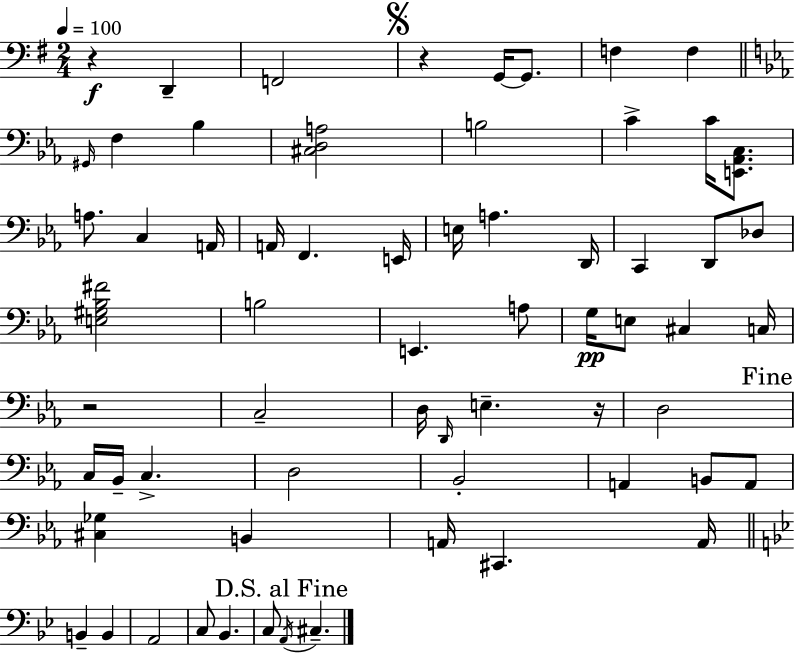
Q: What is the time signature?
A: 2/4